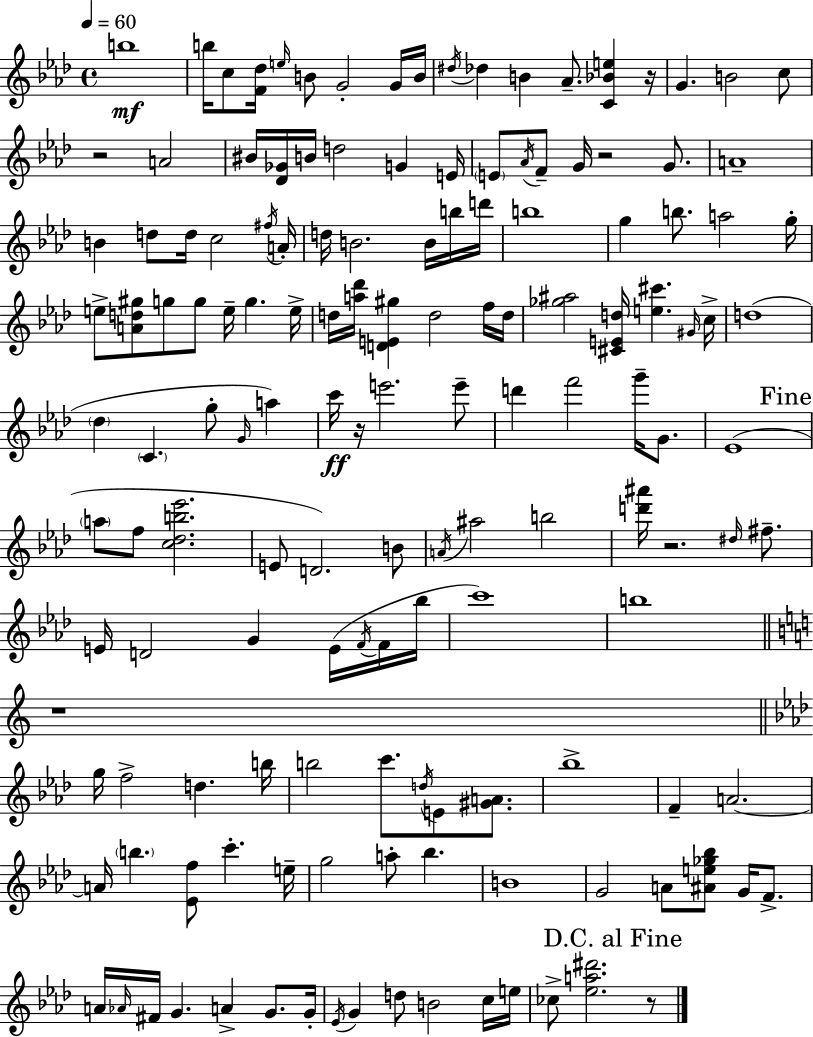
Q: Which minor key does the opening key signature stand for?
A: F minor